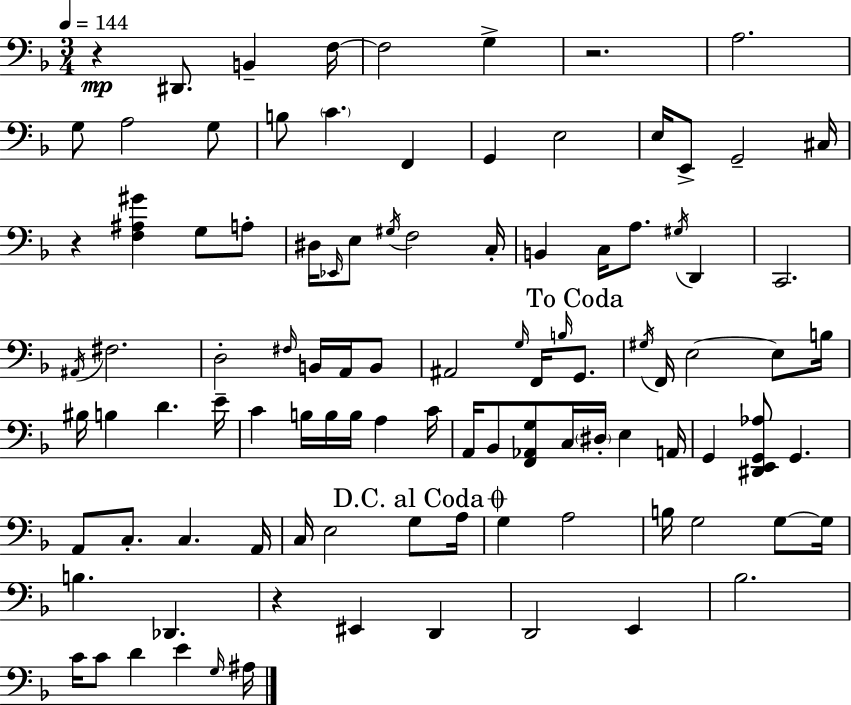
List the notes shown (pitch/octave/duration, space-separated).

R/q D#2/e. B2/q F3/s F3/h G3/q R/h. A3/h. G3/e A3/h G3/e B3/e C4/q. F2/q G2/q E3/h E3/s E2/e G2/h C#3/s R/q [F3,A#3,G#4]/q G3/e A3/e D#3/s {Eb2/s} E3/e {G#3/s} F3/h C3/s B2/q C3/s A3/e. {G#3/s} D2/q C2/h. {A#2/s} F#3/h. D3/h {F#3/s} B2/s A2/s B2/e A#2/h {G3/s} F2/s {B3/s} G2/e. {G#3/s} F2/s E3/h E3/e B3/s B#3/s B3/q D4/q. E4/s C4/q B3/s B3/s B3/s A3/q C4/s A2/s Bb2/e [F2,Ab2,G3]/e C3/s D#3/s E3/q A2/s G2/q [D#2,E2,G2,Ab3]/e G2/q. A2/e C3/e. C3/q. A2/s C3/s E3/h G3/e A3/s G3/q A3/h B3/s G3/h G3/e G3/s B3/q. Db2/q. R/q E#2/q D2/q D2/h E2/q Bb3/h. C4/s C4/e D4/q E4/q {G3/s} A#3/s